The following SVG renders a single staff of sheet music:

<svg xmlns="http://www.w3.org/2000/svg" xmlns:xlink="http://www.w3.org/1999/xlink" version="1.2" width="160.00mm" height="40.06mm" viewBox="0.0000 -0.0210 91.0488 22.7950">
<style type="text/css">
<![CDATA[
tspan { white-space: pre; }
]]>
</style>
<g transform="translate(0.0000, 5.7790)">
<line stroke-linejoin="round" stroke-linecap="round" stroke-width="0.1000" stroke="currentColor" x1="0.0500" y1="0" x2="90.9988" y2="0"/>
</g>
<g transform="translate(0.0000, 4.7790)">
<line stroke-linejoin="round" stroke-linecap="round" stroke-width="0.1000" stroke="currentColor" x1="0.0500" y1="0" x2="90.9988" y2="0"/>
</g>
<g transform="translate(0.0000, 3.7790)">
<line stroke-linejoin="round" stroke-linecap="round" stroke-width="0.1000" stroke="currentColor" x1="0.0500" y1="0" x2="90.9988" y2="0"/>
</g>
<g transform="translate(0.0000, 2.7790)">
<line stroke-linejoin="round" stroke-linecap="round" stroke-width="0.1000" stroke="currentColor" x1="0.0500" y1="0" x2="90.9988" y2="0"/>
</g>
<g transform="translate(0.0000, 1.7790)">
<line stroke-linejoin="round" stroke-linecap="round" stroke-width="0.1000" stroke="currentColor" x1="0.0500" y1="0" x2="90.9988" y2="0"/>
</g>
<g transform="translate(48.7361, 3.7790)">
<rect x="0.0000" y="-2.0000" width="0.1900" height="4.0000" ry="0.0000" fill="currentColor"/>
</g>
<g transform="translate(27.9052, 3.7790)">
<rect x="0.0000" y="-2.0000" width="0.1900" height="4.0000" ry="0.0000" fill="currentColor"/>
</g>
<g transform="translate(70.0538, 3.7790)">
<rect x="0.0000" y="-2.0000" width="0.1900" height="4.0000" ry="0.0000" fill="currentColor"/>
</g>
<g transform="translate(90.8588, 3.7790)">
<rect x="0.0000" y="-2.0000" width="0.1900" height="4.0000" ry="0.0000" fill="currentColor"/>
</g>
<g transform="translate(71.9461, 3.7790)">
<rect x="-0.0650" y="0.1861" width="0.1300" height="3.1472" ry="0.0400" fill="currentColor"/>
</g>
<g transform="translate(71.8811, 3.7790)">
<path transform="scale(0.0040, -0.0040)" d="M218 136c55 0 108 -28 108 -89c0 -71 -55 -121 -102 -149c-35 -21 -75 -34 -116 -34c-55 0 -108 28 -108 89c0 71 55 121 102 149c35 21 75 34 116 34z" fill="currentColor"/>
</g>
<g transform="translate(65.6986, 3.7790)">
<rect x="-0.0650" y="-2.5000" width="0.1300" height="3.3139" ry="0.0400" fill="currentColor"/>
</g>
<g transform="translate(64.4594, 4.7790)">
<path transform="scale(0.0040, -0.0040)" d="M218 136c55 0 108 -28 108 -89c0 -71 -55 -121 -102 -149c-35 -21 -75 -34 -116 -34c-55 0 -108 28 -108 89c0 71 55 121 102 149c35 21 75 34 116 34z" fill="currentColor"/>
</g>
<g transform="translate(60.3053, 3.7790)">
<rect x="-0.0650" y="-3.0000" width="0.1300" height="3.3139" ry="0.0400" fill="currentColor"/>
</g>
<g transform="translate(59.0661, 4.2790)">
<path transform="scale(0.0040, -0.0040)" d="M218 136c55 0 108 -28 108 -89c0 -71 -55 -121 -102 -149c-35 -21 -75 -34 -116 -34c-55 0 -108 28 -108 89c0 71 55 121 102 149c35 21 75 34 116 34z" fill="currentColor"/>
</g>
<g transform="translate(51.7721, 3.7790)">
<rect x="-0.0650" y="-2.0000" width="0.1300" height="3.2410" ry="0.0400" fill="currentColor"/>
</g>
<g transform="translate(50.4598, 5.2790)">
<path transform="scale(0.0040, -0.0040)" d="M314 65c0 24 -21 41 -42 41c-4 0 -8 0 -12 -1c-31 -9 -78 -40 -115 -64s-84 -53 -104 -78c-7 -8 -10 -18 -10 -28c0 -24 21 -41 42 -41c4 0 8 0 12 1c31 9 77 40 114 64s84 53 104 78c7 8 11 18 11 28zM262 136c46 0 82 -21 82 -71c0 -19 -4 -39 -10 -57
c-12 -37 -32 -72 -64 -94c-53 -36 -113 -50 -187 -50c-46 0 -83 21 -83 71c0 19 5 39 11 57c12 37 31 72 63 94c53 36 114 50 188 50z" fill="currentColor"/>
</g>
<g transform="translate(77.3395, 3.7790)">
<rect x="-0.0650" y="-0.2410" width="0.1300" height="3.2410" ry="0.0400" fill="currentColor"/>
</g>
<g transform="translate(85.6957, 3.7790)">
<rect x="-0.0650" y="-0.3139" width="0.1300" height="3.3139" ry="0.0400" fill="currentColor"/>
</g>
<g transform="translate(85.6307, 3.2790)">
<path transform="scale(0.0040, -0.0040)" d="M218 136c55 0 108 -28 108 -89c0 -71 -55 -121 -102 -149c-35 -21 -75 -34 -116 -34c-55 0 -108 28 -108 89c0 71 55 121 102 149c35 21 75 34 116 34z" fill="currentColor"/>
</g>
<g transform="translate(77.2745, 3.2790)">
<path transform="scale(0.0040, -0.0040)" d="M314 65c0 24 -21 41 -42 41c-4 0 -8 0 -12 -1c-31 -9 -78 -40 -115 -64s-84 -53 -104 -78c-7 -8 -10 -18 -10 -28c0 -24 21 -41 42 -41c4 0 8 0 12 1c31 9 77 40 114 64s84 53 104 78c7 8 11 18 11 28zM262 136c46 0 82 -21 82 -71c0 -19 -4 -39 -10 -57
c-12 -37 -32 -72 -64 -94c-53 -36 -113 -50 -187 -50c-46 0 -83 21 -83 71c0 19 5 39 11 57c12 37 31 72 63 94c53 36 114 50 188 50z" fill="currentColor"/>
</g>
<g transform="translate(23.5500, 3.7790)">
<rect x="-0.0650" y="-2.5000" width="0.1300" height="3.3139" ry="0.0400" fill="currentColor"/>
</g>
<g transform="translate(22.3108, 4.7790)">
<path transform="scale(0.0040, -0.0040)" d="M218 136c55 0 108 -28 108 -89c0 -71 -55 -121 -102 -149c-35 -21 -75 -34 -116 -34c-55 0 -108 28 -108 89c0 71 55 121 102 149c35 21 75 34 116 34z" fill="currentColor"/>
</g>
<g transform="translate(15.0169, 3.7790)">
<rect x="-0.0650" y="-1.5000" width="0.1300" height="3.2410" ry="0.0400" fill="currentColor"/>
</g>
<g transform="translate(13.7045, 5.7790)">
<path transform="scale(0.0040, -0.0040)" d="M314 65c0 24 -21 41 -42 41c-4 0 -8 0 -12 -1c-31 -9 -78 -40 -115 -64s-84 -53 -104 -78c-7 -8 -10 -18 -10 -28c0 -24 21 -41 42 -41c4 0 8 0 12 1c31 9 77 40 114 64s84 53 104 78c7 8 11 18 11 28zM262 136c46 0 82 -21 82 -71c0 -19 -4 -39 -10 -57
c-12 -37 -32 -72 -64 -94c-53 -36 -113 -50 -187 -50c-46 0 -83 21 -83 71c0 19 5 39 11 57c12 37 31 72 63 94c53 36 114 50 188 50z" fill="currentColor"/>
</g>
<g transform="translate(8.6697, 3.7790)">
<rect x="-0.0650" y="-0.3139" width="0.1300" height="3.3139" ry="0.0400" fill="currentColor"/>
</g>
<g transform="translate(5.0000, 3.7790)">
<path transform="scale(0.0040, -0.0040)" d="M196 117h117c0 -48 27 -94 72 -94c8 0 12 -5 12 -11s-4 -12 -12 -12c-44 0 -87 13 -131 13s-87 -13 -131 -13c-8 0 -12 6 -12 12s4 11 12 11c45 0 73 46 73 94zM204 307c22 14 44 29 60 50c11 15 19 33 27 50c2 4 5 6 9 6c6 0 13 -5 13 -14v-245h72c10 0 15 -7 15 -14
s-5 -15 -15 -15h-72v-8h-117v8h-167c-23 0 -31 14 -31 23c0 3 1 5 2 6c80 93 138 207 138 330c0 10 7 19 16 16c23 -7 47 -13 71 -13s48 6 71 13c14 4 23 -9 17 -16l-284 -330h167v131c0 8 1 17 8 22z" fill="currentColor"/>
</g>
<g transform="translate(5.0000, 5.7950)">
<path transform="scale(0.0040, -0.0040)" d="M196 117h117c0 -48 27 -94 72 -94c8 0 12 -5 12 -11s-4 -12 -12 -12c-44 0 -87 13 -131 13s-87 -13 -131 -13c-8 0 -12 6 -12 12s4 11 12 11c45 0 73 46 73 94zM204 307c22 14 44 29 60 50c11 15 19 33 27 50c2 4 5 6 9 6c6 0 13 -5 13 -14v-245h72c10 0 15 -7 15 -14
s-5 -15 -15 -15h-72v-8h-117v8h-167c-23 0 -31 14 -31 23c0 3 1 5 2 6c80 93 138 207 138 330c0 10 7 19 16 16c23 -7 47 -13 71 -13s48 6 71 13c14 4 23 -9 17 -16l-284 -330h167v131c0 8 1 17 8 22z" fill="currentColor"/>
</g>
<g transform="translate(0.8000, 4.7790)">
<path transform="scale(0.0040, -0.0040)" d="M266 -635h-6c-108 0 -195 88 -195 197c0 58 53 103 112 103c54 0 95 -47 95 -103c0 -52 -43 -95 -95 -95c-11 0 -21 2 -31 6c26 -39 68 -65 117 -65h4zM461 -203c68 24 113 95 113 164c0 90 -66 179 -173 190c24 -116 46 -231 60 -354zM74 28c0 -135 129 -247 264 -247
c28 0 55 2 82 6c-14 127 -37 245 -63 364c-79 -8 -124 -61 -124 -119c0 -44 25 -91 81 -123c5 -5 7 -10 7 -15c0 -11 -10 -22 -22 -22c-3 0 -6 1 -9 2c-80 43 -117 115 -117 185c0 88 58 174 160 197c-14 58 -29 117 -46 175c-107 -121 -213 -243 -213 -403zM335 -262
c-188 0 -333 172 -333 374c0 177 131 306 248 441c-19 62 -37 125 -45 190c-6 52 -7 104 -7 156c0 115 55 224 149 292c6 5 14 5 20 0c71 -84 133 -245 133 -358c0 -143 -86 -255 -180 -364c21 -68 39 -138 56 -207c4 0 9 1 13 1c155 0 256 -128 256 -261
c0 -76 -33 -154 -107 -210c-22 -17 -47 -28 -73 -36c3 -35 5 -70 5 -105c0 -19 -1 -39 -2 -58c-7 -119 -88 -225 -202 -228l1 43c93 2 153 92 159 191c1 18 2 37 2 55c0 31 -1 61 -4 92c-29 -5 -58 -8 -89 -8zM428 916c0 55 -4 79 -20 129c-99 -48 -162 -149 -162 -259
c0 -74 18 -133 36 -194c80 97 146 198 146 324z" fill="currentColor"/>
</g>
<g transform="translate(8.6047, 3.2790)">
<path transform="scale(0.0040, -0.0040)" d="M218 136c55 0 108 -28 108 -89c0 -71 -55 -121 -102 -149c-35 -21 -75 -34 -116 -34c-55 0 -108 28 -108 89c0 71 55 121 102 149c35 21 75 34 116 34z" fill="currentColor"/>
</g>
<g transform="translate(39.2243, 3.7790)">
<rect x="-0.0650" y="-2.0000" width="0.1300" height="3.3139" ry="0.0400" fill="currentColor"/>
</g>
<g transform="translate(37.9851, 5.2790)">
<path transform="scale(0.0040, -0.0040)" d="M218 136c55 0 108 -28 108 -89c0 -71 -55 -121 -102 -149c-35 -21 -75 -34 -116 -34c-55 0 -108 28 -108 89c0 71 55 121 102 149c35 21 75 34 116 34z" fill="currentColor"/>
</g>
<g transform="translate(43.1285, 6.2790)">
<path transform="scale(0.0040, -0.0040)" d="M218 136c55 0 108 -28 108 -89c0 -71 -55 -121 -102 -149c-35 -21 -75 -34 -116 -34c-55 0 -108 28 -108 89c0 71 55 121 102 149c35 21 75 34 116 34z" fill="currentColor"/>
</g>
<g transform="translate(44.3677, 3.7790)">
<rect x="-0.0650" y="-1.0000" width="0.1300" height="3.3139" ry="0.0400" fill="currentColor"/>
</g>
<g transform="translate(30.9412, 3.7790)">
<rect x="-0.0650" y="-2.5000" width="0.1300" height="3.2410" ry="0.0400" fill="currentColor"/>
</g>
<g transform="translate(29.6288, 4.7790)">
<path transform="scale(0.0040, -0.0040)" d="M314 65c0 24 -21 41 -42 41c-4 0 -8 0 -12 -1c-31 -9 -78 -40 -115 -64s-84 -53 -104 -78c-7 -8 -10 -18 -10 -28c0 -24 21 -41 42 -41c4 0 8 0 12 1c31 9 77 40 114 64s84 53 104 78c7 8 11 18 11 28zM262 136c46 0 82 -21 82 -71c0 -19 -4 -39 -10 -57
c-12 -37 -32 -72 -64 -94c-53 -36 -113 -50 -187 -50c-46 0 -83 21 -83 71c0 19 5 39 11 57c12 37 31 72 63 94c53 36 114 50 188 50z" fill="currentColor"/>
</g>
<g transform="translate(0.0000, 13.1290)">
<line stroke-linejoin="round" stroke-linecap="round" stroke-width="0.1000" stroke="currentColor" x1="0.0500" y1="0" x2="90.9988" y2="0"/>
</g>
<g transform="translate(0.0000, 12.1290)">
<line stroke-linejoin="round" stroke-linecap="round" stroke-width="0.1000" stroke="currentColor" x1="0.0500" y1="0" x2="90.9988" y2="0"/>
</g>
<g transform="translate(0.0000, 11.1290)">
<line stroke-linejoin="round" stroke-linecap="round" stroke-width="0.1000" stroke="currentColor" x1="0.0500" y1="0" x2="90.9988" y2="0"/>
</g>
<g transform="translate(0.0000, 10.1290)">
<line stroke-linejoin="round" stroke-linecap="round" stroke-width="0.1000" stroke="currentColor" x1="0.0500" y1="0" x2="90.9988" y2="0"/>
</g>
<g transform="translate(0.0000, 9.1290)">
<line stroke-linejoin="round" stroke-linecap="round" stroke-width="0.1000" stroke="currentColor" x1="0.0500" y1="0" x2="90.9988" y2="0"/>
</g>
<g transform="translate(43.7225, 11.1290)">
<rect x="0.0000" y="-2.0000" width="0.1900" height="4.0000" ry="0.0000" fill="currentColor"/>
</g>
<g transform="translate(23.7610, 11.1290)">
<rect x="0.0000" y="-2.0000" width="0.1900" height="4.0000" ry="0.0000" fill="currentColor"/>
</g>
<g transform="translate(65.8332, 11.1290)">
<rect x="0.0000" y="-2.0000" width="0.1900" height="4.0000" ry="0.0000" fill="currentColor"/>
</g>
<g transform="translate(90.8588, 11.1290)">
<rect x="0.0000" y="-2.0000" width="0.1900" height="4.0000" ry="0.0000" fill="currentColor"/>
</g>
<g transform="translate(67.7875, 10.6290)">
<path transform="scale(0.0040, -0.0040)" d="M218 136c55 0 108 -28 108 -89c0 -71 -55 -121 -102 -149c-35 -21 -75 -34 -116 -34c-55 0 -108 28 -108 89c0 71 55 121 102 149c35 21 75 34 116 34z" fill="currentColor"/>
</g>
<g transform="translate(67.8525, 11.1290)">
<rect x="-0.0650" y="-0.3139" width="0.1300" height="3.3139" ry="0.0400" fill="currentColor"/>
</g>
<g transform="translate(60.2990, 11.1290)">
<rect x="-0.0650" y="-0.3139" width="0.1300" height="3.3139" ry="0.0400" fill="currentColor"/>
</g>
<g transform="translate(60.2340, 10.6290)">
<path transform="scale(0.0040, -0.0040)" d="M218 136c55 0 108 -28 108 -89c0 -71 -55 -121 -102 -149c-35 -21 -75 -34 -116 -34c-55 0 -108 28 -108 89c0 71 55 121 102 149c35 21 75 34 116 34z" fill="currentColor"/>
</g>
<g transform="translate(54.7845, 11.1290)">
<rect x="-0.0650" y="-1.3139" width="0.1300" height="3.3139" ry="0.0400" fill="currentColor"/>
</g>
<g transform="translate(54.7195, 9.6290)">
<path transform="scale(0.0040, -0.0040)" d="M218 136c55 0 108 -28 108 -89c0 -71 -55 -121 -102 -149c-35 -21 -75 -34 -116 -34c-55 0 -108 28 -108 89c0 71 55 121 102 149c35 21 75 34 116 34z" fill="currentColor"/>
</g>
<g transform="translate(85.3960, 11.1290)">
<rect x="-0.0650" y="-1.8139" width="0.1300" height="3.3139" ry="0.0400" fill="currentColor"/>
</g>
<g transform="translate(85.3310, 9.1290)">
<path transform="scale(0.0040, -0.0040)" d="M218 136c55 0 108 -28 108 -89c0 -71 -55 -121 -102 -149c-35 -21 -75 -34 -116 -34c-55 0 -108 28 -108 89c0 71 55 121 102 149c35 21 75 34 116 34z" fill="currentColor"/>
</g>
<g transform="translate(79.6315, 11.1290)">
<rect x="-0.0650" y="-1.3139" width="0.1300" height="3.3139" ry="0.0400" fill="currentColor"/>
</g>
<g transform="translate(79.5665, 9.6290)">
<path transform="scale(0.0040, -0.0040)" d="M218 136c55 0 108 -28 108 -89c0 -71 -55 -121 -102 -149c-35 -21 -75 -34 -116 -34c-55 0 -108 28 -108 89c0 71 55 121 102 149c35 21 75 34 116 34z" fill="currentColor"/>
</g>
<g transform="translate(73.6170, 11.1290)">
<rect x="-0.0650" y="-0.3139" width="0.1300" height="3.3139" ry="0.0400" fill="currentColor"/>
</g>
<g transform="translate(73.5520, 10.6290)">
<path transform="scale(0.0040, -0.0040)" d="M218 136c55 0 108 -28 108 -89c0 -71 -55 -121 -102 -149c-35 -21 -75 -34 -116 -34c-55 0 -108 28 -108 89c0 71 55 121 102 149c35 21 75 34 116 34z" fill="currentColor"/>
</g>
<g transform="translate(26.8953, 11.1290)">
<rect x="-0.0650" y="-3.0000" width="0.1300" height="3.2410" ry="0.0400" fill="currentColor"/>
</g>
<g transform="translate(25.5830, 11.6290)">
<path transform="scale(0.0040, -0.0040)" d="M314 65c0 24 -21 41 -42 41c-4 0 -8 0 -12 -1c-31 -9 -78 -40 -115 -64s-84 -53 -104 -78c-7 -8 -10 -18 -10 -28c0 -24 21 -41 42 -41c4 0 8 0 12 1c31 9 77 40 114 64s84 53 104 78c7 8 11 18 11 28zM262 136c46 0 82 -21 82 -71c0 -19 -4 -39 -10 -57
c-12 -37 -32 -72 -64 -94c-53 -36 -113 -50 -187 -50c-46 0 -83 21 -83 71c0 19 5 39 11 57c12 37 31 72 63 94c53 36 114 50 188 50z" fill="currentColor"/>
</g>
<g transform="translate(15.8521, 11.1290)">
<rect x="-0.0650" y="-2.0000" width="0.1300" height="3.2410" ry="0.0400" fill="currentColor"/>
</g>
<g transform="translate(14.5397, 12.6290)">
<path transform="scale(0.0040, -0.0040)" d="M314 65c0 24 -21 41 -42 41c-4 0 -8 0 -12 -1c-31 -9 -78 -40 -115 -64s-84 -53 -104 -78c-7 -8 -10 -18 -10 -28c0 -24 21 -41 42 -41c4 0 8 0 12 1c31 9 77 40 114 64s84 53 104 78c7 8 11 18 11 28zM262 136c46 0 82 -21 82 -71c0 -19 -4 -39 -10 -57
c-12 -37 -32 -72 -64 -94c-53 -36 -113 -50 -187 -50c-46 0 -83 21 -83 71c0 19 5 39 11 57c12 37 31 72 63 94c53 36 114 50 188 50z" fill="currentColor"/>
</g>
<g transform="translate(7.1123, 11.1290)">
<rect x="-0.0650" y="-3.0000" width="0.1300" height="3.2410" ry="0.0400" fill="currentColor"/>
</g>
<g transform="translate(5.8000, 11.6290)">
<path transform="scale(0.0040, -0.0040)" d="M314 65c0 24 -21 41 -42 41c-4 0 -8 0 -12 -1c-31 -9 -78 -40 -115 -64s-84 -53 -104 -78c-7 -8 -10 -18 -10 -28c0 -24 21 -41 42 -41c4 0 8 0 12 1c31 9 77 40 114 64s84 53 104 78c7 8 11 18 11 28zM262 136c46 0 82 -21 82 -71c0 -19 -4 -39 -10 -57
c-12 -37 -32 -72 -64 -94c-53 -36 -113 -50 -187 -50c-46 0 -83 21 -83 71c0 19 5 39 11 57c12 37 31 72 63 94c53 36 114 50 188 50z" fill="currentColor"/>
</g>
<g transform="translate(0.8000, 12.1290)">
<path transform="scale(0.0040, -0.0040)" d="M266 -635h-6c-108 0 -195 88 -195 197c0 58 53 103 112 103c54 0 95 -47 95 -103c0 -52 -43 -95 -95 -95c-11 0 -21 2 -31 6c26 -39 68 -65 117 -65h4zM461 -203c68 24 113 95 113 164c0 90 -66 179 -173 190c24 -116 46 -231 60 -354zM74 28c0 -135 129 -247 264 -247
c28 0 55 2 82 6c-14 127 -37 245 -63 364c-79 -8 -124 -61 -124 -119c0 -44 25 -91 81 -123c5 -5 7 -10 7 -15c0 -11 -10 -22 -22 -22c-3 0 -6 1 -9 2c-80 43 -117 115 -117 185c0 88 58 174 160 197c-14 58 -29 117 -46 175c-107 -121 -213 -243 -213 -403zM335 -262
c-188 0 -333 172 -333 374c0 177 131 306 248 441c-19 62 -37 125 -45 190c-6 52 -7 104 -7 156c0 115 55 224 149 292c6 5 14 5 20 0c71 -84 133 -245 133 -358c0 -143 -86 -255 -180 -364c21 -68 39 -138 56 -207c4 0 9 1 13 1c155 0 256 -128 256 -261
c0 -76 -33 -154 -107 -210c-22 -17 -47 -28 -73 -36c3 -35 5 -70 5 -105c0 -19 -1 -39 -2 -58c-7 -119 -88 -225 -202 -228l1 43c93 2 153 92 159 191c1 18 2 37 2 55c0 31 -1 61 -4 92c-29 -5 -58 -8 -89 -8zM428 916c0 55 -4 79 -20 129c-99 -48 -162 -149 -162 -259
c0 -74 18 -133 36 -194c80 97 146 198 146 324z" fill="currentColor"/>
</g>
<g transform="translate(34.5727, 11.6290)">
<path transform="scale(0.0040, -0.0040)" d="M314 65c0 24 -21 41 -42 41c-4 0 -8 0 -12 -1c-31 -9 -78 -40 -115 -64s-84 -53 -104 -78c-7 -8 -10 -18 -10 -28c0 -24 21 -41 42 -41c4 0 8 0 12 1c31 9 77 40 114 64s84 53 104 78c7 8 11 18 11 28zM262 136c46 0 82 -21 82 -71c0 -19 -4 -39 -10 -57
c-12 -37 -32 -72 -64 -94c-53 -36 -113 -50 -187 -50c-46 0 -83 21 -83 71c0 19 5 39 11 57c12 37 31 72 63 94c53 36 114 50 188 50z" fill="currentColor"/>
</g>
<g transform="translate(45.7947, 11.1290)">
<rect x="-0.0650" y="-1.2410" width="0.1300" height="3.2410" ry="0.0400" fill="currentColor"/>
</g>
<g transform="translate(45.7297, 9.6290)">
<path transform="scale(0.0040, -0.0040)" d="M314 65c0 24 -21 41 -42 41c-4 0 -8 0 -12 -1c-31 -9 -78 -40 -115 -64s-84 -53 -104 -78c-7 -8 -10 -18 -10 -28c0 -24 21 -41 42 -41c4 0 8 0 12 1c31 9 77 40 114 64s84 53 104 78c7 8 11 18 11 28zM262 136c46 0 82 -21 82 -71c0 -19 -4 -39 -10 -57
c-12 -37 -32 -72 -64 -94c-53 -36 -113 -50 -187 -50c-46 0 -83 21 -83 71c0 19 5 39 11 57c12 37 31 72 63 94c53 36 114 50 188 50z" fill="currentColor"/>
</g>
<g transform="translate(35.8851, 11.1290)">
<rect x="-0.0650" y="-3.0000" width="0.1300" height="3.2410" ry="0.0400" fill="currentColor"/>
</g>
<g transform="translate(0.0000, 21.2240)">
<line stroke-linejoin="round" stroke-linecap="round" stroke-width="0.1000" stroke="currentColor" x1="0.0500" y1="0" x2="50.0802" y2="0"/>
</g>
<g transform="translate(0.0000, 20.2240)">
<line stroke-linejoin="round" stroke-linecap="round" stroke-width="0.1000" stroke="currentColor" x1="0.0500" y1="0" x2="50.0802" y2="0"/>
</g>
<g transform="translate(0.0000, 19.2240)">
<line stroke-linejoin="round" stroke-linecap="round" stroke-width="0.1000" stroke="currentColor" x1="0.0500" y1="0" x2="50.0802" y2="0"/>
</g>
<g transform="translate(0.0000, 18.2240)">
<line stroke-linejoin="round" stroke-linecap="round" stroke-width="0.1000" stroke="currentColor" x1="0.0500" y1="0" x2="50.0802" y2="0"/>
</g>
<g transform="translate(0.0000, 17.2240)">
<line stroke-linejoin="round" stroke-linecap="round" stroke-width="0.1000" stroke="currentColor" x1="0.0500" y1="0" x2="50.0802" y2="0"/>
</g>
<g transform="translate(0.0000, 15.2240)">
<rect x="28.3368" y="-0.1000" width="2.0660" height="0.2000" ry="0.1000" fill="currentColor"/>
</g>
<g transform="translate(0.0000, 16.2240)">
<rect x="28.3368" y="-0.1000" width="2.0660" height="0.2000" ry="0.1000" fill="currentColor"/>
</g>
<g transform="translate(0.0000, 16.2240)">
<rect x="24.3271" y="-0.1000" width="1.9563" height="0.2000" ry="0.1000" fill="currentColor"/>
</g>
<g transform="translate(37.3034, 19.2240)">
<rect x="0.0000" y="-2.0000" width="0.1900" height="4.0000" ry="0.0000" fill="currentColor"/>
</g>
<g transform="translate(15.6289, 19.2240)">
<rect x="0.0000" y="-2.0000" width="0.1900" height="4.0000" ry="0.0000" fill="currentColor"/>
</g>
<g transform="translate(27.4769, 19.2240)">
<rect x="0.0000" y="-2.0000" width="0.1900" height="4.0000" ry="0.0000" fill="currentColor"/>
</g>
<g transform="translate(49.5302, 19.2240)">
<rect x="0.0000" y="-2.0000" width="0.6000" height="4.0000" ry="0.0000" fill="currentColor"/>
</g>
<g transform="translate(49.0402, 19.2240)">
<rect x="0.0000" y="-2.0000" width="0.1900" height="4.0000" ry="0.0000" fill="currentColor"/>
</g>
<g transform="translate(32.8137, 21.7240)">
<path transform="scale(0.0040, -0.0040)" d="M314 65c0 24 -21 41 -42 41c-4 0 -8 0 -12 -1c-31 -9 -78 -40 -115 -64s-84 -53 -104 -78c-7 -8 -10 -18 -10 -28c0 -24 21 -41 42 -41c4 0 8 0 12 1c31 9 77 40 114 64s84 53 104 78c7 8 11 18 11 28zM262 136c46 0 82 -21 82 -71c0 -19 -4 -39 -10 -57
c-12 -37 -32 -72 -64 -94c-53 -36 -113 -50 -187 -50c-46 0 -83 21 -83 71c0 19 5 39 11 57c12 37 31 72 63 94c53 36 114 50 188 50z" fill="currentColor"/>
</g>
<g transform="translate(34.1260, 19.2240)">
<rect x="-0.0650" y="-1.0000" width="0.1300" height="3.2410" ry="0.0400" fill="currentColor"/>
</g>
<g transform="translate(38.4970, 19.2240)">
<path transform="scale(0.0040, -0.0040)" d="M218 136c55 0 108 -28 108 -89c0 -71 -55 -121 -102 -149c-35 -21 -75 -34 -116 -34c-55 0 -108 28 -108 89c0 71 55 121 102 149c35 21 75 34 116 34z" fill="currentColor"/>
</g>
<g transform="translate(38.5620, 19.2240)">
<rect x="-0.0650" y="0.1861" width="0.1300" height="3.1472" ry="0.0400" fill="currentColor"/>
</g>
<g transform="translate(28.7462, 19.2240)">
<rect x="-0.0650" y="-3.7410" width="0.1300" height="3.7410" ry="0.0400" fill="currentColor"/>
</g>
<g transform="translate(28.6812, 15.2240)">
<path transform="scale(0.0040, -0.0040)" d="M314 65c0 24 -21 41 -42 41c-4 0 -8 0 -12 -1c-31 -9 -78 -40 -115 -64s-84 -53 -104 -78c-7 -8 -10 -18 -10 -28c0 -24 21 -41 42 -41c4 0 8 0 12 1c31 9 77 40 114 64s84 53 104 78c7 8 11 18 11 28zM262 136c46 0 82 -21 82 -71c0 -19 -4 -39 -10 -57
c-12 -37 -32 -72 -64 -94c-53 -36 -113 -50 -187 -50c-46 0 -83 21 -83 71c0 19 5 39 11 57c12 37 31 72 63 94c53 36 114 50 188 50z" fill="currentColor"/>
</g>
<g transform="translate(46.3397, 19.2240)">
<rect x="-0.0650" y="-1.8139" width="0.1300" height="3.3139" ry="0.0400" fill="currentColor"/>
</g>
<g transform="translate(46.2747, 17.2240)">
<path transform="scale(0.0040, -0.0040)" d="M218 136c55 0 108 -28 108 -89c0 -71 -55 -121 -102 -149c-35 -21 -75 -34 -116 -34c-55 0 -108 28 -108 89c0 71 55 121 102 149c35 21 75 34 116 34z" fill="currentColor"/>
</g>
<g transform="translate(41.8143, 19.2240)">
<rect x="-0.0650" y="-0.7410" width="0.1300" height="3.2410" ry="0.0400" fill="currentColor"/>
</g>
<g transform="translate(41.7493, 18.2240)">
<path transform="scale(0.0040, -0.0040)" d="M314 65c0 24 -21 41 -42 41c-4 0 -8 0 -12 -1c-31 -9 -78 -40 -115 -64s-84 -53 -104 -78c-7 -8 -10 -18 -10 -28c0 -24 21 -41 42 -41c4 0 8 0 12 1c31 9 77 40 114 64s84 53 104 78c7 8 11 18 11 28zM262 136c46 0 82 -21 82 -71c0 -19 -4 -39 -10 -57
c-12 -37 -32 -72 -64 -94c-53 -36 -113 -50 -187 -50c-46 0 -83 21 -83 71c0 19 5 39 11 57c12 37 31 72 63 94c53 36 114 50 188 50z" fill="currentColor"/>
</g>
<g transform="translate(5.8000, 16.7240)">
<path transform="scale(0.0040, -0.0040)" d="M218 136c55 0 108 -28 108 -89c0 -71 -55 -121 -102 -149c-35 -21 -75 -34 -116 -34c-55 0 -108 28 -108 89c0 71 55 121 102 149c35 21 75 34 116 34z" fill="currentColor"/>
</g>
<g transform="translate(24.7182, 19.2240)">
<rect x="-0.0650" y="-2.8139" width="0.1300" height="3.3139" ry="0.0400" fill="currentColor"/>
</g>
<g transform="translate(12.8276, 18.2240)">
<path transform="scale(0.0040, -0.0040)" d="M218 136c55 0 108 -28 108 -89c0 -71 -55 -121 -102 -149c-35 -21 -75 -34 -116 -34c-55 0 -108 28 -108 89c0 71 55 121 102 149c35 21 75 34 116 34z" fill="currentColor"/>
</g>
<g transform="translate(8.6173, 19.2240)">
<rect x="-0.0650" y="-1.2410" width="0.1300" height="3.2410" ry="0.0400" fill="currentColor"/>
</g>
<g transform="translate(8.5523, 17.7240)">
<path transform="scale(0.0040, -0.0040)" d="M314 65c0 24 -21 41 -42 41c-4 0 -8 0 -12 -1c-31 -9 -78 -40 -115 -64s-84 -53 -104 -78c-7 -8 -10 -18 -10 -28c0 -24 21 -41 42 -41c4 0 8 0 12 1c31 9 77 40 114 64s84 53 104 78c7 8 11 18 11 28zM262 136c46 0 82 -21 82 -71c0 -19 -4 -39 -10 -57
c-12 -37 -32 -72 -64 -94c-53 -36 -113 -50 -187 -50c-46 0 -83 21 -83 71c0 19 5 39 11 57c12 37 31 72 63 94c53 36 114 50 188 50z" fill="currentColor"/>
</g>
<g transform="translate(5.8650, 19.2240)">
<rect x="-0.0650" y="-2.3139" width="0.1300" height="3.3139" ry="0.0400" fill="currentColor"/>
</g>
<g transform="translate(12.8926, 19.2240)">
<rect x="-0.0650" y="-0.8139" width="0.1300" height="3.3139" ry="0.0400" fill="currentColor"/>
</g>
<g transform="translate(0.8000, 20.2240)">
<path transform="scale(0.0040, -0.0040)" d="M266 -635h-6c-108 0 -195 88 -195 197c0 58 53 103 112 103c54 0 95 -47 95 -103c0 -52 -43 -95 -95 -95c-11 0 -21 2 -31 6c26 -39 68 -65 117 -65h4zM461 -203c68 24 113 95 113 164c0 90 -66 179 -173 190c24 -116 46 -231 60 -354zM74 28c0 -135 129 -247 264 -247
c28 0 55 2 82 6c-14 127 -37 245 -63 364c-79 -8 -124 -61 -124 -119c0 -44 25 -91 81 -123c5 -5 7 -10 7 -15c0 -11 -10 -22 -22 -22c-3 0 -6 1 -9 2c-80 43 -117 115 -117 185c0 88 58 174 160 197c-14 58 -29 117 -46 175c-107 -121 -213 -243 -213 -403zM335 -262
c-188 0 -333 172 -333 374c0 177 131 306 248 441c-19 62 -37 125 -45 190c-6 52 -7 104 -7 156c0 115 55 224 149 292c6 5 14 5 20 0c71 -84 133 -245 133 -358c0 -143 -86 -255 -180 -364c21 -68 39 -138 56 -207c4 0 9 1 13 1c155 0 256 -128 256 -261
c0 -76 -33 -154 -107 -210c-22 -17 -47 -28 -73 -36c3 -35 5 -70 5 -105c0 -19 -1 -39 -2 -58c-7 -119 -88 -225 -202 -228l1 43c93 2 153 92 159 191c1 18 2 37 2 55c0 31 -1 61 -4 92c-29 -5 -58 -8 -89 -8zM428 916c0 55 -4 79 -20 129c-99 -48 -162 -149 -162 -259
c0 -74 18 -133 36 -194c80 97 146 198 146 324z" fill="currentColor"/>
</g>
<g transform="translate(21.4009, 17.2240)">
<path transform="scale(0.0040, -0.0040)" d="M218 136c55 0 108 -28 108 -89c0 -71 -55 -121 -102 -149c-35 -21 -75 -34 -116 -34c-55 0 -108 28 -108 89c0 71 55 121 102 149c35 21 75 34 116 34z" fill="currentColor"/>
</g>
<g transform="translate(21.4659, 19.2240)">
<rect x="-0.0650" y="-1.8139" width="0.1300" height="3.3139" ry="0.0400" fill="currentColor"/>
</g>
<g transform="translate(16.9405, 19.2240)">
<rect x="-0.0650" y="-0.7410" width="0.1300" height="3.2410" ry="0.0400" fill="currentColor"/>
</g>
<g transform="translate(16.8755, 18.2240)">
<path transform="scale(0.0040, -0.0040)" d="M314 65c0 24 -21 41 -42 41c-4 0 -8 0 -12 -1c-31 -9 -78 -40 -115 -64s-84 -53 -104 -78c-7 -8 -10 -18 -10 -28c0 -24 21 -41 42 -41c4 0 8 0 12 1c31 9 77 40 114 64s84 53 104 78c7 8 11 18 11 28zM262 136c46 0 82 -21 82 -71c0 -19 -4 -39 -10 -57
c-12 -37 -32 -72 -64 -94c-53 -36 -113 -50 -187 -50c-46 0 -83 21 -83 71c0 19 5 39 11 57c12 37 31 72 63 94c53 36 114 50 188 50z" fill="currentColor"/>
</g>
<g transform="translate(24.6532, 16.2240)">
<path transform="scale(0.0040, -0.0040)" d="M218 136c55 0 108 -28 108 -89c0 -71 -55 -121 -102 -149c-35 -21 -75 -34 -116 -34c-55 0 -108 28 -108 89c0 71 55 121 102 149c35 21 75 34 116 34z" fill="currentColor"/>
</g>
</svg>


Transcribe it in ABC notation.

X:1
T:
M:4/4
L:1/8
K:C
c2 E4 G2 | G4 F2 D2 | F4 A2 G2 | B2 c4 c2 |
A4 F4 | A4 A4 | e4 e2 c2 | c2 c2 e2 f2 |
g2 e4 d2 | d4 f2 a2 | c'4 D4 | B2 d4 f2 |]